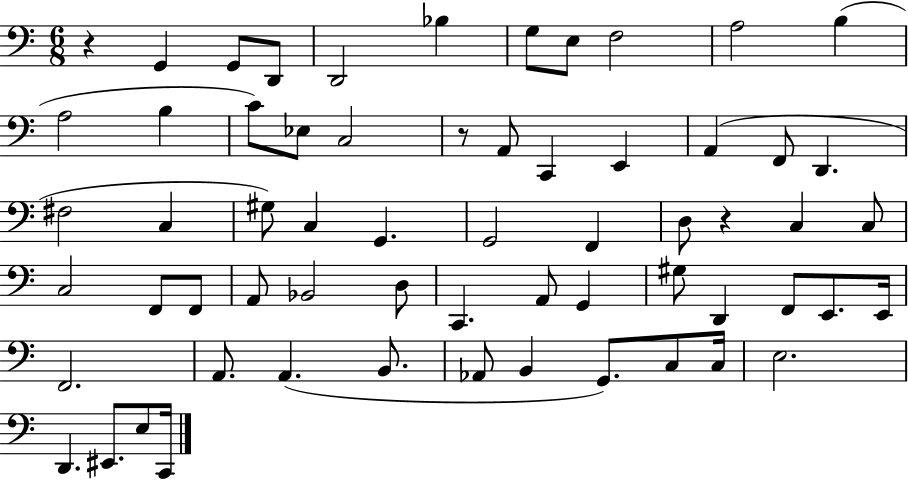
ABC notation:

X:1
T:
M:6/8
L:1/8
K:C clef=bass
z2 G,,2 G,, D,, | D,,4 _B,2 | G, E, F,4 | A,4 (B,2 |
A,4 B,2 | C) _E, C,4 | z A,, C,,2 E,,2 | (A,,2 F,, D,,3 |
^F,4 C,2 | ^G,) C,2 =G,,3 | G,,4 F,,2 | D, z2 C,2 C, |
C,4 F,, F,, | A,, _B,,4 D, | C,,3 A,, G,,2 | ^G, D,,2 F,, E,,3/2 E,,/2 |
F,,6 | A,,3/2 (A,,3 B,,3/2 | _A,, B,,2 G,,3/2) C, C,/2 | E,6 |
D,,3 ^E,,3/2 =E, C,,/2 |]